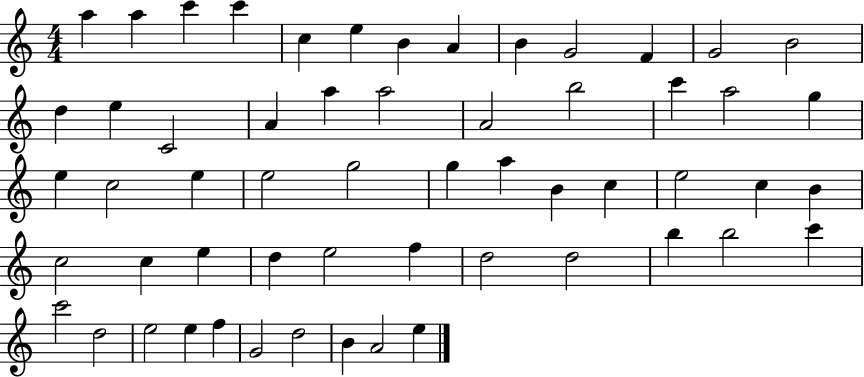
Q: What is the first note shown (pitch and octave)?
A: A5